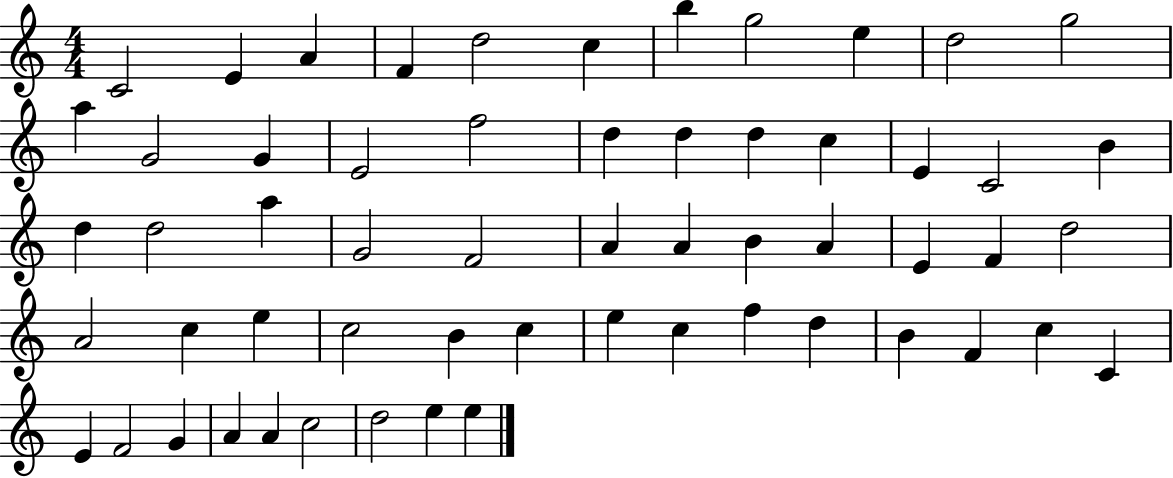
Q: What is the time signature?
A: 4/4